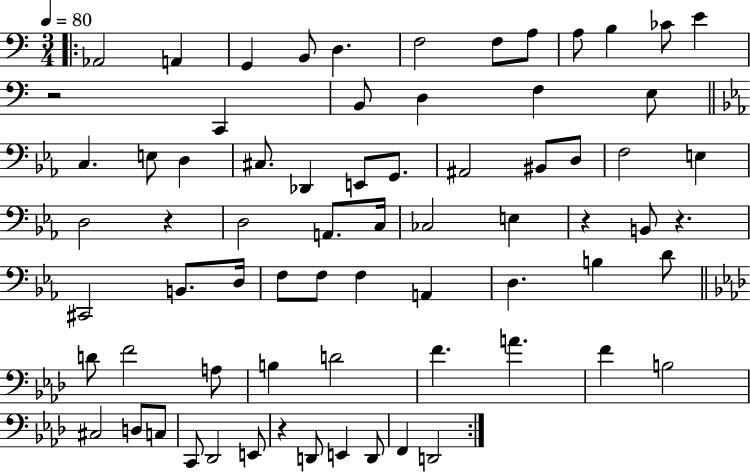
{
  \clef bass
  \numericTimeSignature
  \time 3/4
  \key c \major
  \tempo 4 = 80
  \repeat volta 2 { \bar ".|:" aes,2 a,4 | g,4 b,8 d4. | f2 f8 a8 | a8 b4 ces'8 e'4 | \break r2 c,4 | b,8 d4 f4 e8 | \bar "||" \break \key c \minor c4. e8 d4 | cis8. des,4 e,8 g,8. | ais,2 bis,8 d8 | f2 e4 | \break d2 r4 | d2 a,8. c16 | ces2 e4 | r4 b,8 r4. | \break cis,2 b,8. d16 | f8 f8 f4 a,4 | d4. b4 d'8 | \bar "||" \break \key f \minor d'8 f'2 a8 | b4 d'2 | f'4. a'4. | f'4 b2 | \break cis2 d8 c8 | c,8 des,2 e,8 | r4 d,8 e,4 d,8 | f,4 d,2 | \break }
}